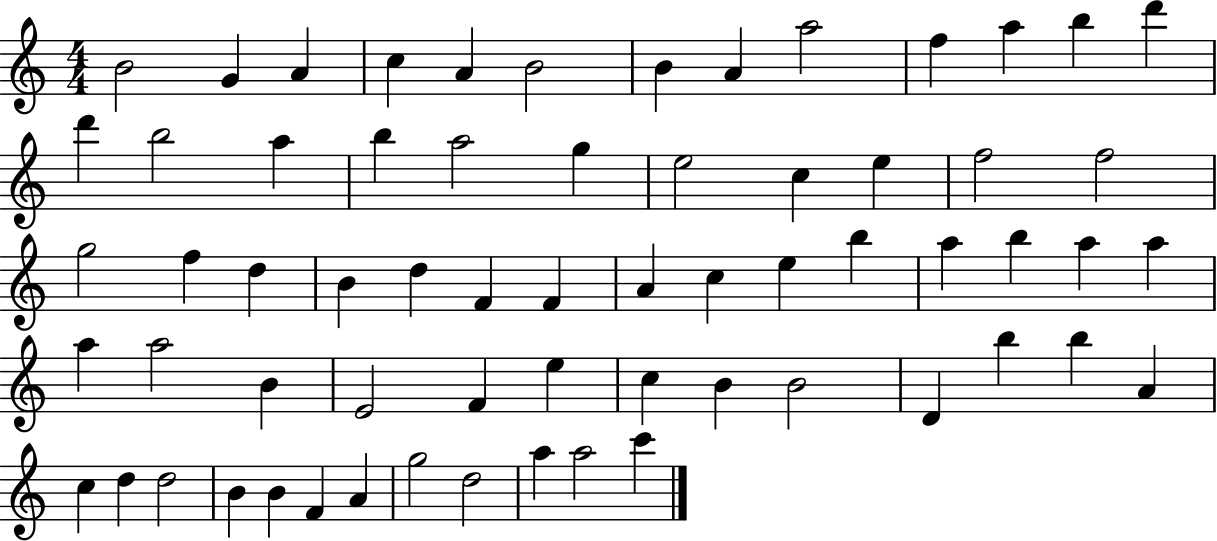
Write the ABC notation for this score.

X:1
T:
M:4/4
L:1/8
K:C
B4 G2 A2 | c2 A2 B4 | B2 A2 a4 | f2 a2 b2 d'2 |
d'2 b4 a2 | b2 a4 g2 | e4 c2 e2 | f4 f4 |
g4 f2 d2 | B2 d2 F2 F2 | A2 c2 e2 b2 | a2 b2 a2 a2 |
a2 a4 B2 | E4 F2 e2 | c2 B2 B4 | D2 b2 b2 A2 |
c2 d2 d4 | B2 B2 F2 A2 | g4 d4 | a2 a4 c'2 |]